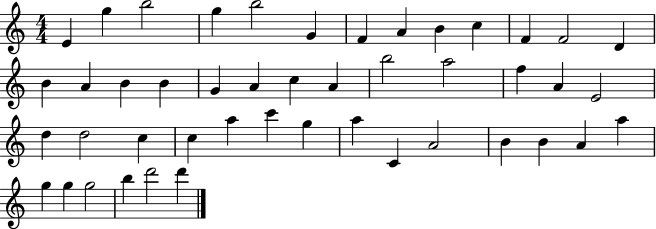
E4/q G5/q B5/h G5/q B5/h G4/q F4/q A4/q B4/q C5/q F4/q F4/h D4/q B4/q A4/q B4/q B4/q G4/q A4/q C5/q A4/q B5/h A5/h F5/q A4/q E4/h D5/q D5/h C5/q C5/q A5/q C6/q G5/q A5/q C4/q A4/h B4/q B4/q A4/q A5/q G5/q G5/q G5/h B5/q D6/h D6/q